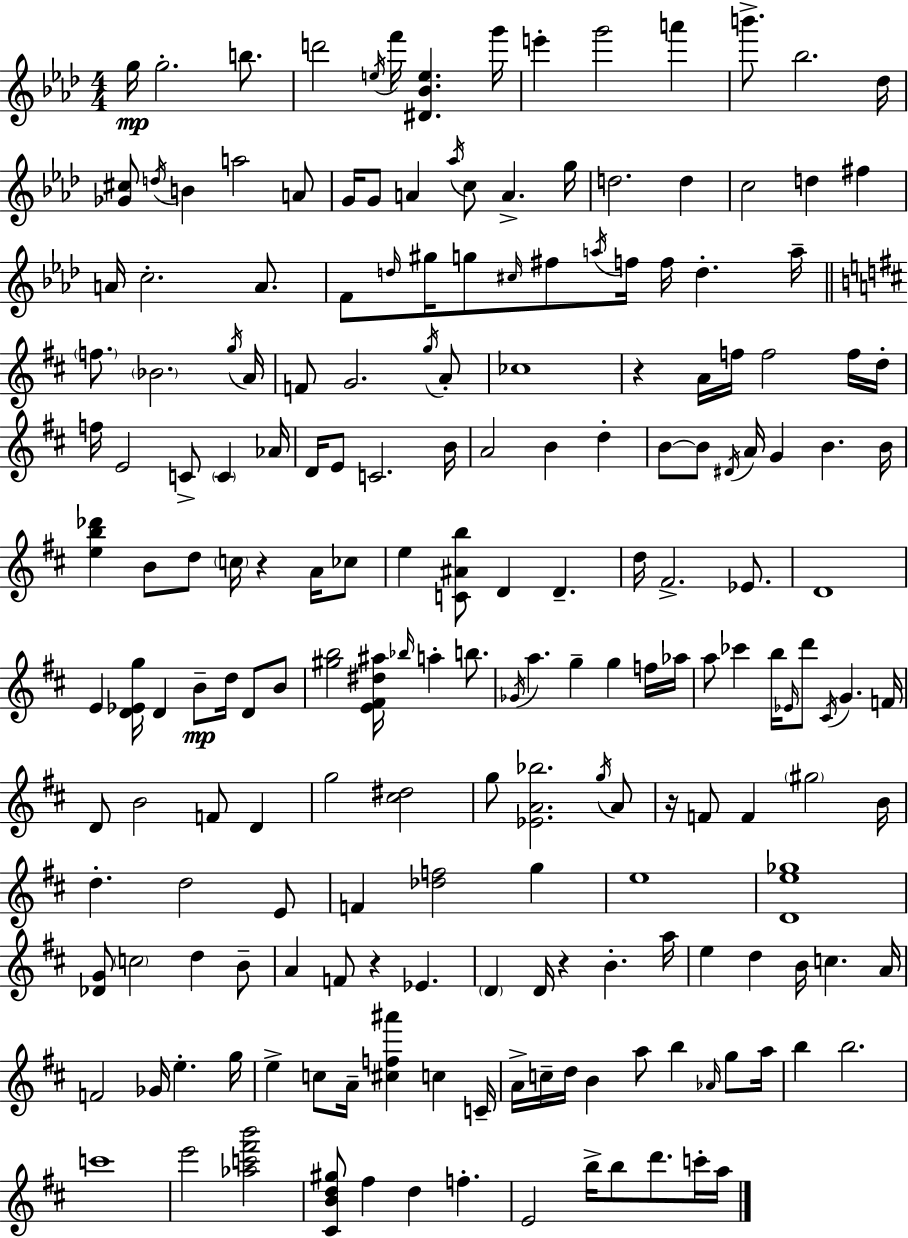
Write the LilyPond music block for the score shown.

{
  \clef treble
  \numericTimeSignature
  \time 4/4
  \key aes \major
  g''16\mp g''2.-. b''8. | d'''2 \acciaccatura { e''16 } f'''16 <dis' bes' e''>4. g'''16 | e'''4-. g'''2 a'''4 | b'''8.-> bes''2. des''16 | \break <ges' cis''>8 \acciaccatura { d''16 } b'4 a''2 a'8 | g'16 g'8 a'4 \acciaccatura { aes''16 } c''8 a'4.-> g''16 | d''2. d''4 | c''2 d''4 fis''4 | \break a'16 c''2.-. a'8. | f'8 \grace { d''16 } gis''16 g''8 \grace { cis''16 } fis''8 \acciaccatura { a''16 } f''16 f''16 d''4.-. a''16-- | \bar "||" \break \key d \major \parenthesize f''8. \parenthesize bes'2. \acciaccatura { g''16 } a'16 | f'8 g'2. \acciaccatura { g''16 } a'8-. | ces''1 | r4 a'16 f''16 f''2 f''16 d''16-. | \break f''16 e'2 c'8-> \parenthesize c'4 aes'16 | d'16 e'8 c'2. b'16 | a'2 b'4 d''4-. | b'8~ b'8 \acciaccatura { dis'16 } a'16 g'4 b'4. b'16 | \break <e'' b'' des'''>4 b'8 d''8 \parenthesize c''16 r4 a'16 ces''8 | e''4 <c' ais' b''>8 d'4 d'4.-- | d''16 fis'2.-> ees'8. | d'1 | \break e'4 <d' ees' g''>16 d'4 b'8--\mp d''16 d'8 b'8 | <gis'' b''>2 <e' fis' dis'' ais''>16 \grace { bes''16 } a''4-. b''8. | \acciaccatura { ges'16 } a''4. g''4-- g''4 f''16 aes''16 | a''8 ces'''4 b''16 \grace { ees'16 } d'''8 \acciaccatura { cis'16 } g'4. f'16 | \break d'8 b'2 f'8 d'4 | g''2 <cis'' dis''>2 | g''8 <ees' a' bes''>2. \acciaccatura { g''16 } a'8 | r16 f'8 f'4 \parenthesize gis''2 b'16 | \break d''4.-. d''2 e'8 | f'4 <des'' f''>2 g''4 | e''1 | <d' e'' ges''>1 | \break <des' g'>8 \parenthesize c''2 d''4 b'8-- | a'4 f'8 r4 ees'4. | \parenthesize d'4 d'16 r4 b'4.-. a''16 | e''4 d''4 b'16 c''4. a'16 | \break f'2 ges'16 e''4.-. g''16 | e''4-> c''8 a'16-- <cis'' f'' ais'''>4 c''4 c'16-- | a'16-> c''16-- d''16 b'4 a''8 b''4 \grace { aes'16 } g''8 a''16 | b''4 b''2. | \break c'''1 | e'''2 <aes'' c''' fis''' b'''>2 | <cis' b' d'' gis''>8 fis''4 d''4 f''4.-. | e'2 b''16-> b''8 d'''8. c'''16-. a''16 | \break \bar "|."
}